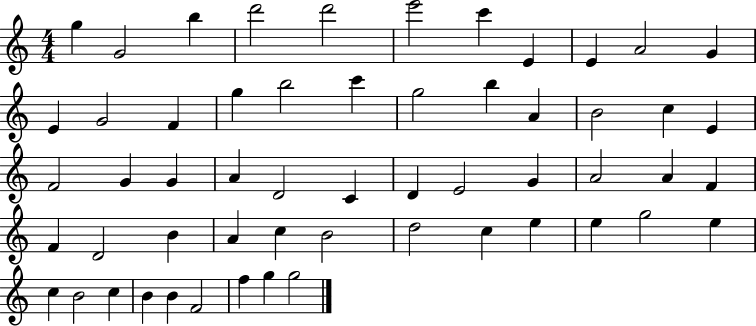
{
  \clef treble
  \numericTimeSignature
  \time 4/4
  \key c \major
  g''4 g'2 b''4 | d'''2 d'''2 | e'''2 c'''4 e'4 | e'4 a'2 g'4 | \break e'4 g'2 f'4 | g''4 b''2 c'''4 | g''2 b''4 a'4 | b'2 c''4 e'4 | \break f'2 g'4 g'4 | a'4 d'2 c'4 | d'4 e'2 g'4 | a'2 a'4 f'4 | \break f'4 d'2 b'4 | a'4 c''4 b'2 | d''2 c''4 e''4 | e''4 g''2 e''4 | \break c''4 b'2 c''4 | b'4 b'4 f'2 | f''4 g''4 g''2 | \bar "|."
}